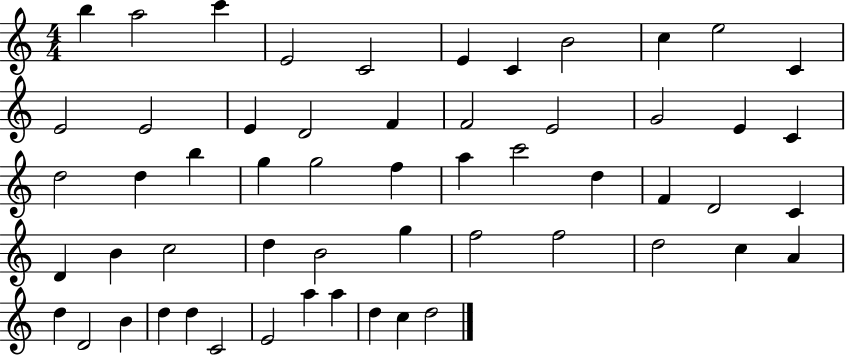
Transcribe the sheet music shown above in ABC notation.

X:1
T:
M:4/4
L:1/8
K:C
b2 a4 c'2 | E4 C4 | E2 C2 B4 | c2 e4 C2 |
E4 E4 | E2 D4 F2 | F4 E4 | G4 E2 C2 |
d4 d2 b2 | g2 g4 f2 | a2 c'4 d2 | F2 D4 C2 |
D2 B2 c4 | d2 B4 g2 | f4 f4 | d4 c2 A2 |
d2 D4 B2 | d2 d2 C4 | E4 a2 a2 | d2 c2 d4 |]